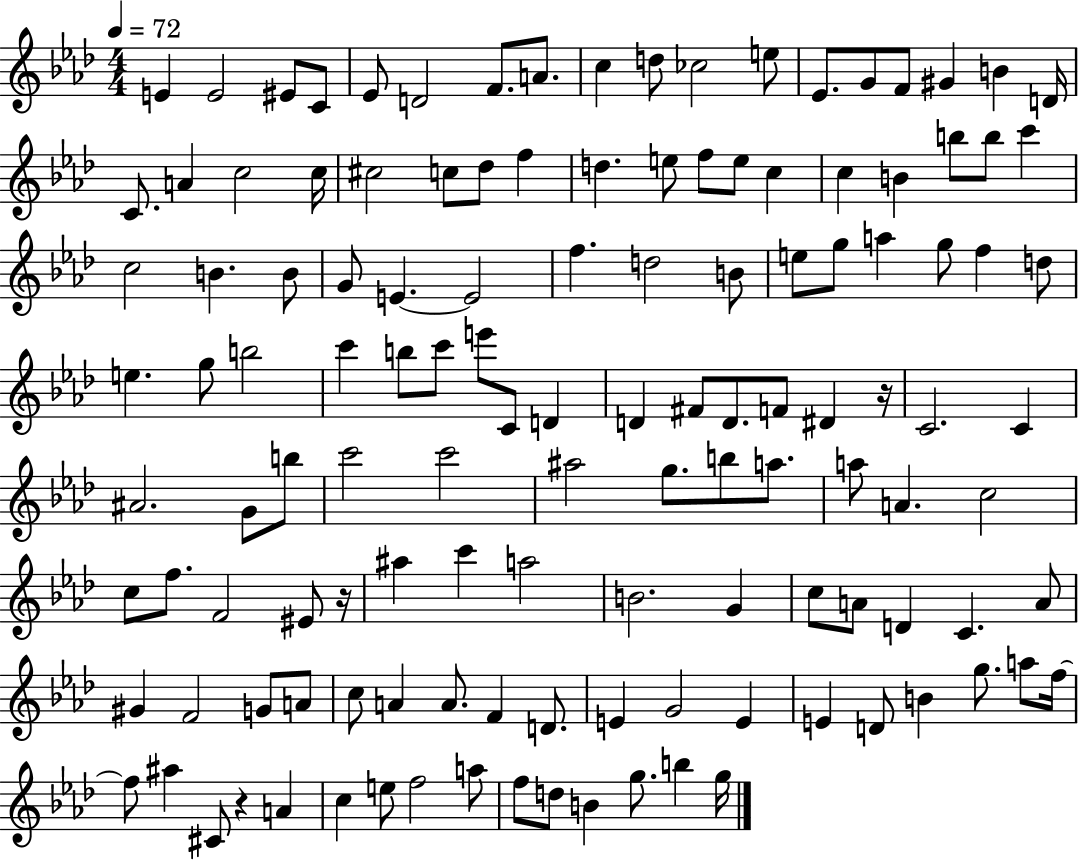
{
  \clef treble
  \numericTimeSignature
  \time 4/4
  \key aes \major
  \tempo 4 = 72
  e'4 e'2 eis'8 c'8 | ees'8 d'2 f'8. a'8. | c''4 d''8 ces''2 e''8 | ees'8. g'8 f'8 gis'4 b'4 d'16 | \break c'8. a'4 c''2 c''16 | cis''2 c''8 des''8 f''4 | d''4. e''8 f''8 e''8 c''4 | c''4 b'4 b''8 b''8 c'''4 | \break c''2 b'4. b'8 | g'8 e'4.~ e'2 | f''4. d''2 b'8 | e''8 g''8 a''4 g''8 f''4 d''8 | \break e''4. g''8 b''2 | c'''4 b''8 c'''8 e'''8 c'8 d'4 | d'4 fis'8 d'8. f'8 dis'4 r16 | c'2. c'4 | \break ais'2. g'8 b''8 | c'''2 c'''2 | ais''2 g''8. b''8 a''8. | a''8 a'4. c''2 | \break c''8 f''8. f'2 eis'8 r16 | ais''4 c'''4 a''2 | b'2. g'4 | c''8 a'8 d'4 c'4. a'8 | \break gis'4 f'2 g'8 a'8 | c''8 a'4 a'8. f'4 d'8. | e'4 g'2 e'4 | e'4 d'8 b'4 g''8. a''8 f''16~ | \break f''8 ais''4 cis'8 r4 a'4 | c''4 e''8 f''2 a''8 | f''8 d''8 b'4 g''8. b''4 g''16 | \bar "|."
}